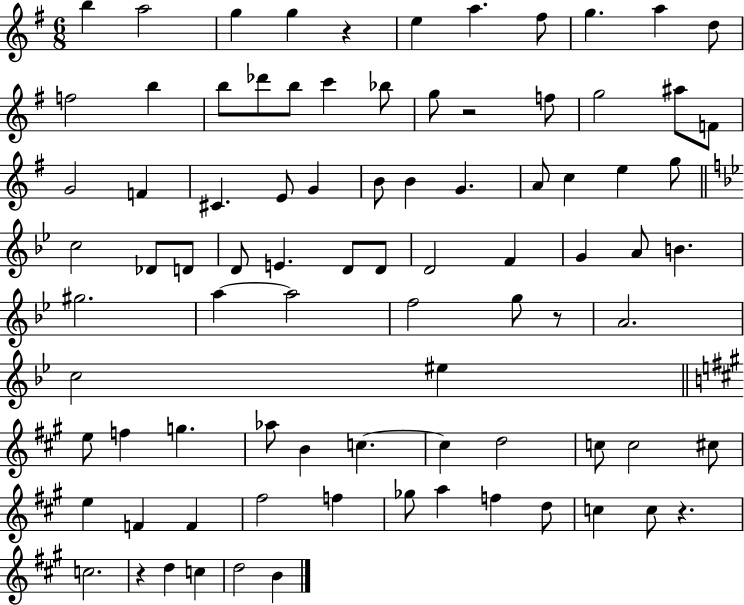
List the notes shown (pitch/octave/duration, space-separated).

B5/q A5/h G5/q G5/q R/q E5/q A5/q. F#5/e G5/q. A5/q D5/e F5/h B5/q B5/e Db6/e B5/e C6/q Bb5/e G5/e R/h F5/e G5/h A#5/e F4/e G4/h F4/q C#4/q. E4/e G4/q B4/e B4/q G4/q. A4/e C5/q E5/q G5/e C5/h Db4/e D4/e D4/e E4/q. D4/e D4/e D4/h F4/q G4/q A4/e B4/q. G#5/h. A5/q A5/h F5/h G5/e R/e A4/h. C5/h E#5/q E5/e F5/q G5/q. Ab5/e B4/q C5/q. C5/q D5/h C5/e C5/h C#5/e E5/q F4/q F4/q F#5/h F5/q Gb5/e A5/q F5/q D5/e C5/q C5/e R/q. C5/h. R/q D5/q C5/q D5/h B4/q